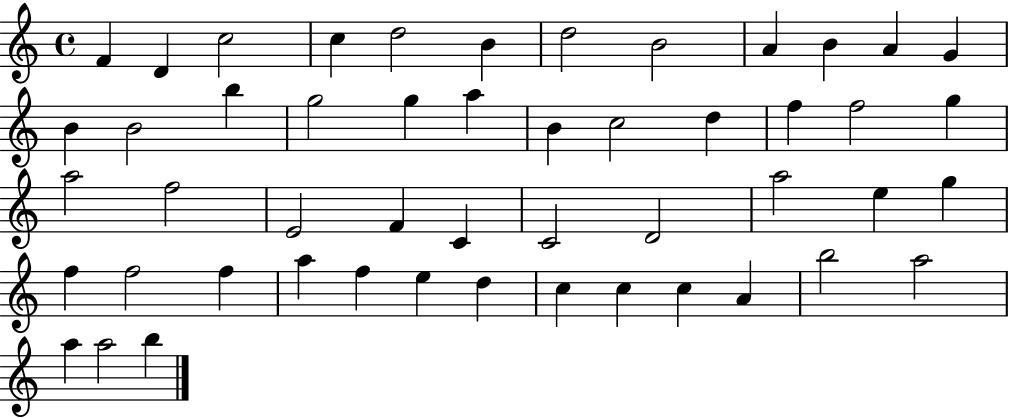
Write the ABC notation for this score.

X:1
T:
M:C
L:1/8
K:C
F2 D2 c4 | c2 d4 B2 | d4 B4 | A2 B2 A2 G2 |
B2 B4 b2 | g4 g2 a2 | B2 c4 d2 | f2 f4 g2 |
a4 f4 | E4 F2 C2 | C4 D4 | a4 e2 g2 |
f2 f4 f2 | a2 f2 e2 d2 | c2 c2 c2 A2 | b4 a4 |
a2 a4 b2 |]